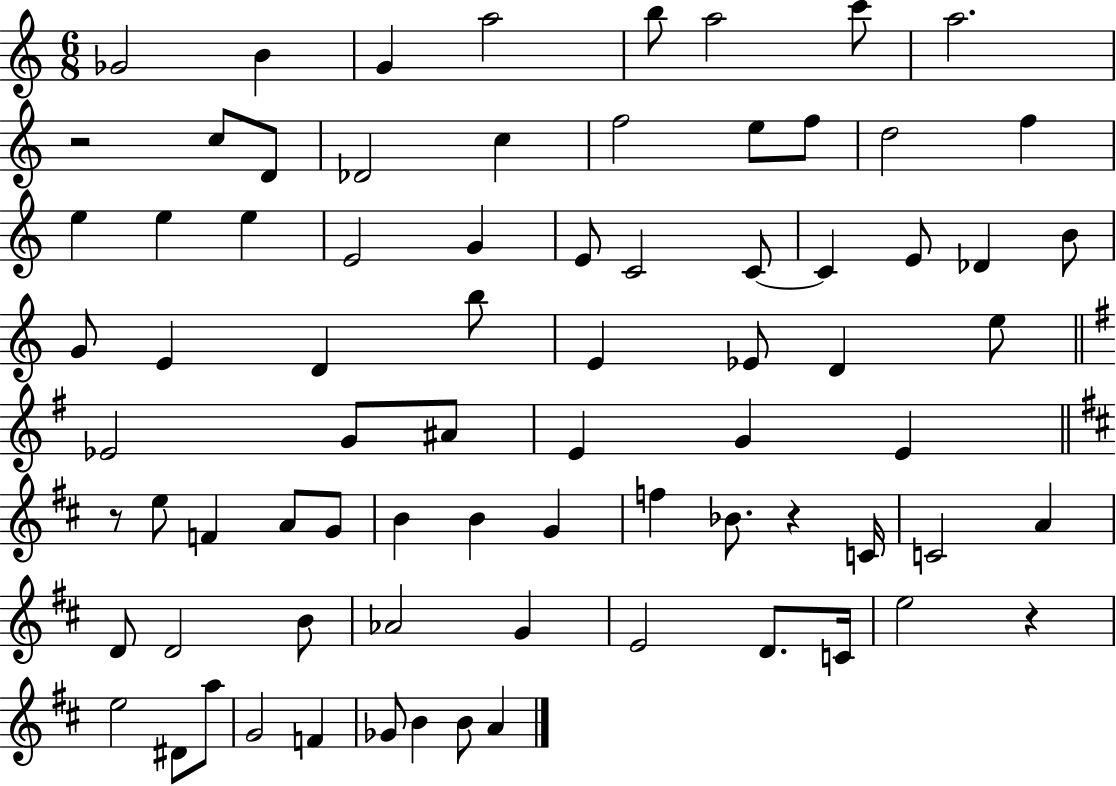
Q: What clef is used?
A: treble